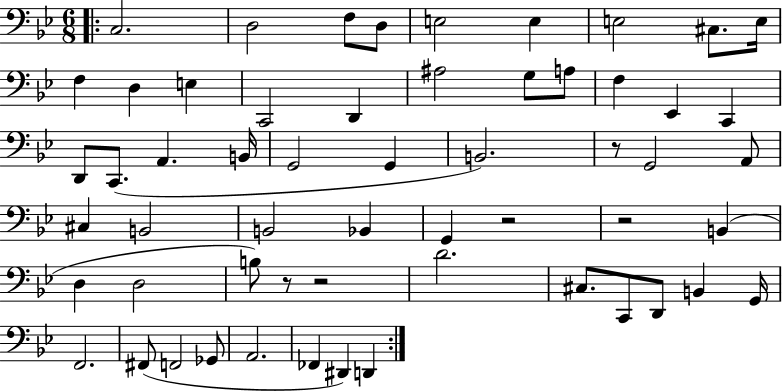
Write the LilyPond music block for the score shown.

{
  \clef bass
  \numericTimeSignature
  \time 6/8
  \key bes \major
  \repeat volta 2 { \bar ".|:" c2. | d2 f8 d8 | e2 e4 | e2 cis8. e16 | \break f4 d4 e4 | c,2 d,4 | ais2 g8 a8 | f4 ees,4 c,4 | \break d,8 c,8.( a,4. b,16 | g,2 g,4 | b,2.) | r8 g,2 a,8 | \break cis4 b,2 | b,2 bes,4 | g,4 r2 | r2 b,4( | \break d4 d2 | b8) r8 r2 | d'2. | cis8. c,8 d,8 b,4 g,16 | \break f,2. | fis,8( f,2 ges,8 | a,2. | fes,4 dis,4) d,4 | \break }
}